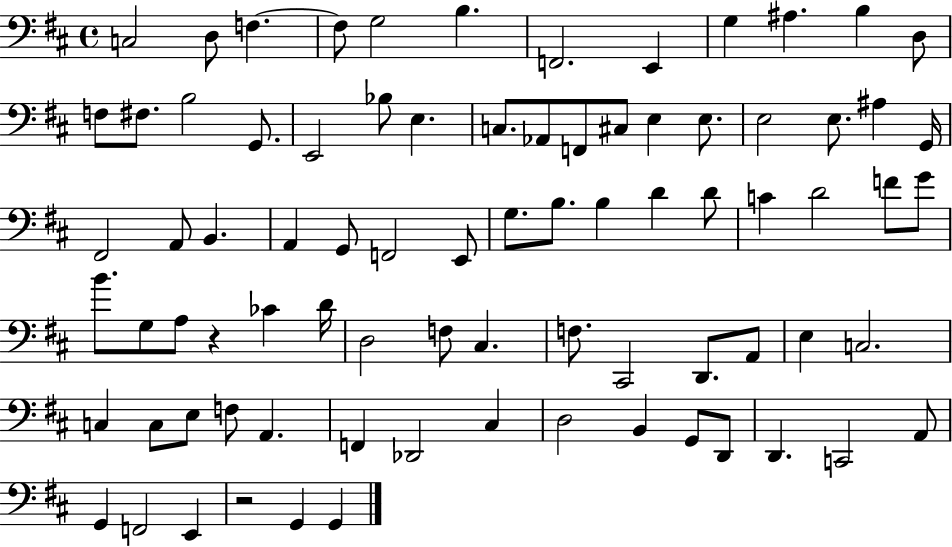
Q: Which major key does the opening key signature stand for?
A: D major